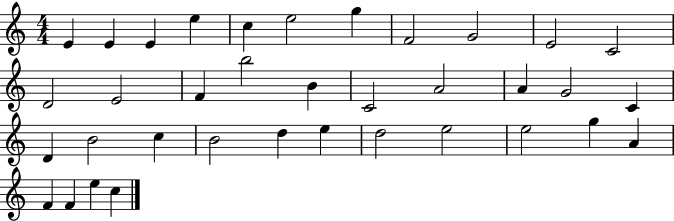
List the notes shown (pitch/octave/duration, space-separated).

E4/q E4/q E4/q E5/q C5/q E5/h G5/q F4/h G4/h E4/h C4/h D4/h E4/h F4/q B5/h B4/q C4/h A4/h A4/q G4/h C4/q D4/q B4/h C5/q B4/h D5/q E5/q D5/h E5/h E5/h G5/q A4/q F4/q F4/q E5/q C5/q